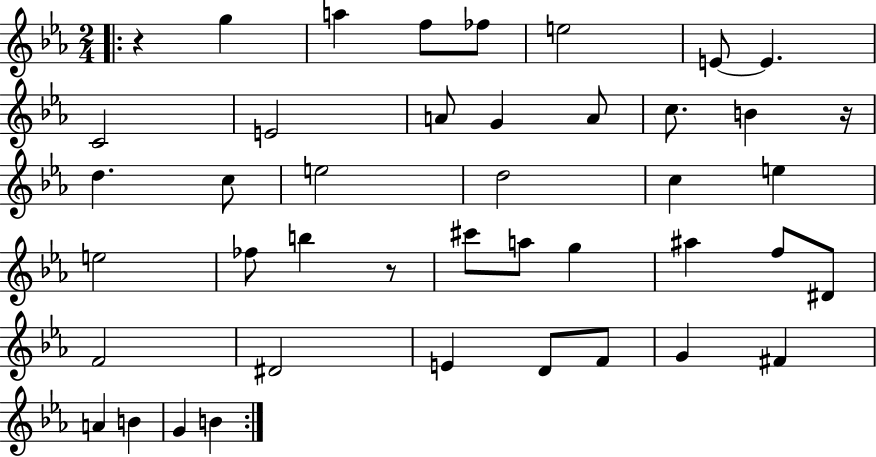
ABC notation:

X:1
T:
M:2/4
L:1/8
K:Eb
|: z2 g2 | =a2 f _f | =e4 | =E- =E3 |
C4 | =E4 | =A G2 =A | c3/2 =B2 z/2 |
d3 c | =e4 | d4 | c2 =e2 |
=e4 | _f =b2 z | ^c' =a g2 | ^a2 f ^D |
F4 | ^D4 | =E2 D F | G2 ^F2 |
=A2 =B2 | G2 =B2 :|